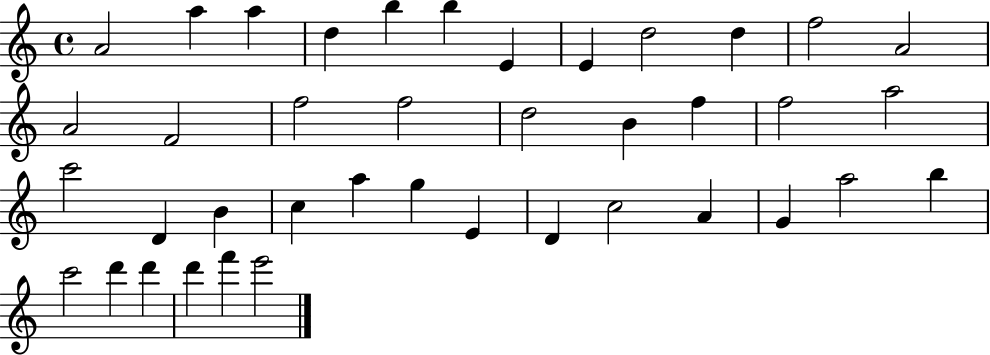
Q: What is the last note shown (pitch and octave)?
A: E6